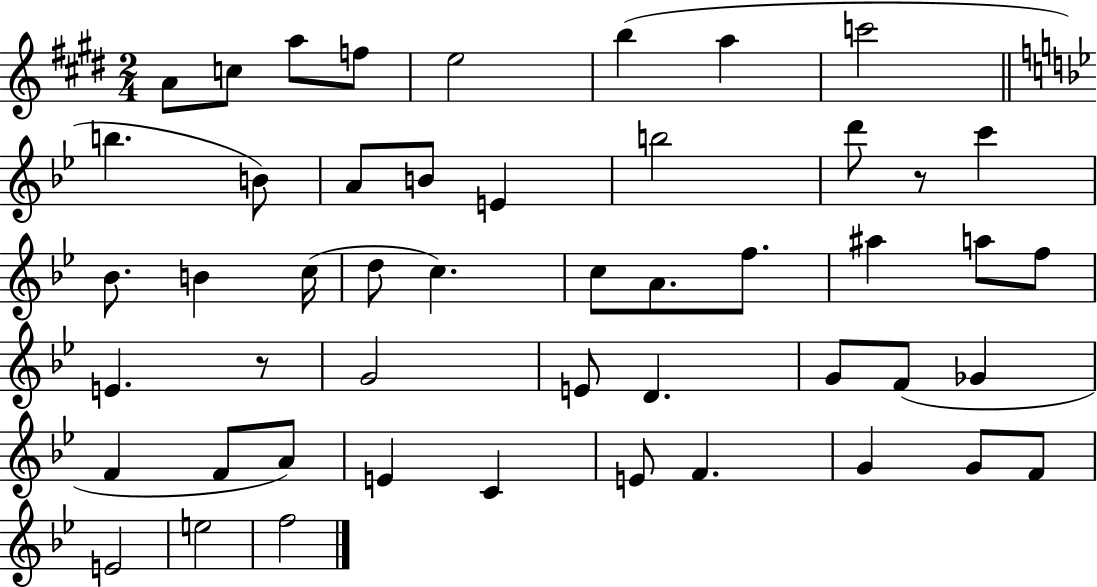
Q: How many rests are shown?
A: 2